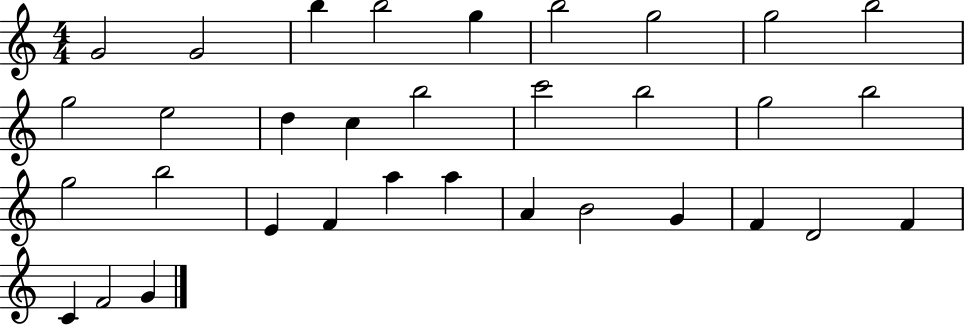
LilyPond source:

{
  \clef treble
  \numericTimeSignature
  \time 4/4
  \key c \major
  g'2 g'2 | b''4 b''2 g''4 | b''2 g''2 | g''2 b''2 | \break g''2 e''2 | d''4 c''4 b''2 | c'''2 b''2 | g''2 b''2 | \break g''2 b''2 | e'4 f'4 a''4 a''4 | a'4 b'2 g'4 | f'4 d'2 f'4 | \break c'4 f'2 g'4 | \bar "|."
}